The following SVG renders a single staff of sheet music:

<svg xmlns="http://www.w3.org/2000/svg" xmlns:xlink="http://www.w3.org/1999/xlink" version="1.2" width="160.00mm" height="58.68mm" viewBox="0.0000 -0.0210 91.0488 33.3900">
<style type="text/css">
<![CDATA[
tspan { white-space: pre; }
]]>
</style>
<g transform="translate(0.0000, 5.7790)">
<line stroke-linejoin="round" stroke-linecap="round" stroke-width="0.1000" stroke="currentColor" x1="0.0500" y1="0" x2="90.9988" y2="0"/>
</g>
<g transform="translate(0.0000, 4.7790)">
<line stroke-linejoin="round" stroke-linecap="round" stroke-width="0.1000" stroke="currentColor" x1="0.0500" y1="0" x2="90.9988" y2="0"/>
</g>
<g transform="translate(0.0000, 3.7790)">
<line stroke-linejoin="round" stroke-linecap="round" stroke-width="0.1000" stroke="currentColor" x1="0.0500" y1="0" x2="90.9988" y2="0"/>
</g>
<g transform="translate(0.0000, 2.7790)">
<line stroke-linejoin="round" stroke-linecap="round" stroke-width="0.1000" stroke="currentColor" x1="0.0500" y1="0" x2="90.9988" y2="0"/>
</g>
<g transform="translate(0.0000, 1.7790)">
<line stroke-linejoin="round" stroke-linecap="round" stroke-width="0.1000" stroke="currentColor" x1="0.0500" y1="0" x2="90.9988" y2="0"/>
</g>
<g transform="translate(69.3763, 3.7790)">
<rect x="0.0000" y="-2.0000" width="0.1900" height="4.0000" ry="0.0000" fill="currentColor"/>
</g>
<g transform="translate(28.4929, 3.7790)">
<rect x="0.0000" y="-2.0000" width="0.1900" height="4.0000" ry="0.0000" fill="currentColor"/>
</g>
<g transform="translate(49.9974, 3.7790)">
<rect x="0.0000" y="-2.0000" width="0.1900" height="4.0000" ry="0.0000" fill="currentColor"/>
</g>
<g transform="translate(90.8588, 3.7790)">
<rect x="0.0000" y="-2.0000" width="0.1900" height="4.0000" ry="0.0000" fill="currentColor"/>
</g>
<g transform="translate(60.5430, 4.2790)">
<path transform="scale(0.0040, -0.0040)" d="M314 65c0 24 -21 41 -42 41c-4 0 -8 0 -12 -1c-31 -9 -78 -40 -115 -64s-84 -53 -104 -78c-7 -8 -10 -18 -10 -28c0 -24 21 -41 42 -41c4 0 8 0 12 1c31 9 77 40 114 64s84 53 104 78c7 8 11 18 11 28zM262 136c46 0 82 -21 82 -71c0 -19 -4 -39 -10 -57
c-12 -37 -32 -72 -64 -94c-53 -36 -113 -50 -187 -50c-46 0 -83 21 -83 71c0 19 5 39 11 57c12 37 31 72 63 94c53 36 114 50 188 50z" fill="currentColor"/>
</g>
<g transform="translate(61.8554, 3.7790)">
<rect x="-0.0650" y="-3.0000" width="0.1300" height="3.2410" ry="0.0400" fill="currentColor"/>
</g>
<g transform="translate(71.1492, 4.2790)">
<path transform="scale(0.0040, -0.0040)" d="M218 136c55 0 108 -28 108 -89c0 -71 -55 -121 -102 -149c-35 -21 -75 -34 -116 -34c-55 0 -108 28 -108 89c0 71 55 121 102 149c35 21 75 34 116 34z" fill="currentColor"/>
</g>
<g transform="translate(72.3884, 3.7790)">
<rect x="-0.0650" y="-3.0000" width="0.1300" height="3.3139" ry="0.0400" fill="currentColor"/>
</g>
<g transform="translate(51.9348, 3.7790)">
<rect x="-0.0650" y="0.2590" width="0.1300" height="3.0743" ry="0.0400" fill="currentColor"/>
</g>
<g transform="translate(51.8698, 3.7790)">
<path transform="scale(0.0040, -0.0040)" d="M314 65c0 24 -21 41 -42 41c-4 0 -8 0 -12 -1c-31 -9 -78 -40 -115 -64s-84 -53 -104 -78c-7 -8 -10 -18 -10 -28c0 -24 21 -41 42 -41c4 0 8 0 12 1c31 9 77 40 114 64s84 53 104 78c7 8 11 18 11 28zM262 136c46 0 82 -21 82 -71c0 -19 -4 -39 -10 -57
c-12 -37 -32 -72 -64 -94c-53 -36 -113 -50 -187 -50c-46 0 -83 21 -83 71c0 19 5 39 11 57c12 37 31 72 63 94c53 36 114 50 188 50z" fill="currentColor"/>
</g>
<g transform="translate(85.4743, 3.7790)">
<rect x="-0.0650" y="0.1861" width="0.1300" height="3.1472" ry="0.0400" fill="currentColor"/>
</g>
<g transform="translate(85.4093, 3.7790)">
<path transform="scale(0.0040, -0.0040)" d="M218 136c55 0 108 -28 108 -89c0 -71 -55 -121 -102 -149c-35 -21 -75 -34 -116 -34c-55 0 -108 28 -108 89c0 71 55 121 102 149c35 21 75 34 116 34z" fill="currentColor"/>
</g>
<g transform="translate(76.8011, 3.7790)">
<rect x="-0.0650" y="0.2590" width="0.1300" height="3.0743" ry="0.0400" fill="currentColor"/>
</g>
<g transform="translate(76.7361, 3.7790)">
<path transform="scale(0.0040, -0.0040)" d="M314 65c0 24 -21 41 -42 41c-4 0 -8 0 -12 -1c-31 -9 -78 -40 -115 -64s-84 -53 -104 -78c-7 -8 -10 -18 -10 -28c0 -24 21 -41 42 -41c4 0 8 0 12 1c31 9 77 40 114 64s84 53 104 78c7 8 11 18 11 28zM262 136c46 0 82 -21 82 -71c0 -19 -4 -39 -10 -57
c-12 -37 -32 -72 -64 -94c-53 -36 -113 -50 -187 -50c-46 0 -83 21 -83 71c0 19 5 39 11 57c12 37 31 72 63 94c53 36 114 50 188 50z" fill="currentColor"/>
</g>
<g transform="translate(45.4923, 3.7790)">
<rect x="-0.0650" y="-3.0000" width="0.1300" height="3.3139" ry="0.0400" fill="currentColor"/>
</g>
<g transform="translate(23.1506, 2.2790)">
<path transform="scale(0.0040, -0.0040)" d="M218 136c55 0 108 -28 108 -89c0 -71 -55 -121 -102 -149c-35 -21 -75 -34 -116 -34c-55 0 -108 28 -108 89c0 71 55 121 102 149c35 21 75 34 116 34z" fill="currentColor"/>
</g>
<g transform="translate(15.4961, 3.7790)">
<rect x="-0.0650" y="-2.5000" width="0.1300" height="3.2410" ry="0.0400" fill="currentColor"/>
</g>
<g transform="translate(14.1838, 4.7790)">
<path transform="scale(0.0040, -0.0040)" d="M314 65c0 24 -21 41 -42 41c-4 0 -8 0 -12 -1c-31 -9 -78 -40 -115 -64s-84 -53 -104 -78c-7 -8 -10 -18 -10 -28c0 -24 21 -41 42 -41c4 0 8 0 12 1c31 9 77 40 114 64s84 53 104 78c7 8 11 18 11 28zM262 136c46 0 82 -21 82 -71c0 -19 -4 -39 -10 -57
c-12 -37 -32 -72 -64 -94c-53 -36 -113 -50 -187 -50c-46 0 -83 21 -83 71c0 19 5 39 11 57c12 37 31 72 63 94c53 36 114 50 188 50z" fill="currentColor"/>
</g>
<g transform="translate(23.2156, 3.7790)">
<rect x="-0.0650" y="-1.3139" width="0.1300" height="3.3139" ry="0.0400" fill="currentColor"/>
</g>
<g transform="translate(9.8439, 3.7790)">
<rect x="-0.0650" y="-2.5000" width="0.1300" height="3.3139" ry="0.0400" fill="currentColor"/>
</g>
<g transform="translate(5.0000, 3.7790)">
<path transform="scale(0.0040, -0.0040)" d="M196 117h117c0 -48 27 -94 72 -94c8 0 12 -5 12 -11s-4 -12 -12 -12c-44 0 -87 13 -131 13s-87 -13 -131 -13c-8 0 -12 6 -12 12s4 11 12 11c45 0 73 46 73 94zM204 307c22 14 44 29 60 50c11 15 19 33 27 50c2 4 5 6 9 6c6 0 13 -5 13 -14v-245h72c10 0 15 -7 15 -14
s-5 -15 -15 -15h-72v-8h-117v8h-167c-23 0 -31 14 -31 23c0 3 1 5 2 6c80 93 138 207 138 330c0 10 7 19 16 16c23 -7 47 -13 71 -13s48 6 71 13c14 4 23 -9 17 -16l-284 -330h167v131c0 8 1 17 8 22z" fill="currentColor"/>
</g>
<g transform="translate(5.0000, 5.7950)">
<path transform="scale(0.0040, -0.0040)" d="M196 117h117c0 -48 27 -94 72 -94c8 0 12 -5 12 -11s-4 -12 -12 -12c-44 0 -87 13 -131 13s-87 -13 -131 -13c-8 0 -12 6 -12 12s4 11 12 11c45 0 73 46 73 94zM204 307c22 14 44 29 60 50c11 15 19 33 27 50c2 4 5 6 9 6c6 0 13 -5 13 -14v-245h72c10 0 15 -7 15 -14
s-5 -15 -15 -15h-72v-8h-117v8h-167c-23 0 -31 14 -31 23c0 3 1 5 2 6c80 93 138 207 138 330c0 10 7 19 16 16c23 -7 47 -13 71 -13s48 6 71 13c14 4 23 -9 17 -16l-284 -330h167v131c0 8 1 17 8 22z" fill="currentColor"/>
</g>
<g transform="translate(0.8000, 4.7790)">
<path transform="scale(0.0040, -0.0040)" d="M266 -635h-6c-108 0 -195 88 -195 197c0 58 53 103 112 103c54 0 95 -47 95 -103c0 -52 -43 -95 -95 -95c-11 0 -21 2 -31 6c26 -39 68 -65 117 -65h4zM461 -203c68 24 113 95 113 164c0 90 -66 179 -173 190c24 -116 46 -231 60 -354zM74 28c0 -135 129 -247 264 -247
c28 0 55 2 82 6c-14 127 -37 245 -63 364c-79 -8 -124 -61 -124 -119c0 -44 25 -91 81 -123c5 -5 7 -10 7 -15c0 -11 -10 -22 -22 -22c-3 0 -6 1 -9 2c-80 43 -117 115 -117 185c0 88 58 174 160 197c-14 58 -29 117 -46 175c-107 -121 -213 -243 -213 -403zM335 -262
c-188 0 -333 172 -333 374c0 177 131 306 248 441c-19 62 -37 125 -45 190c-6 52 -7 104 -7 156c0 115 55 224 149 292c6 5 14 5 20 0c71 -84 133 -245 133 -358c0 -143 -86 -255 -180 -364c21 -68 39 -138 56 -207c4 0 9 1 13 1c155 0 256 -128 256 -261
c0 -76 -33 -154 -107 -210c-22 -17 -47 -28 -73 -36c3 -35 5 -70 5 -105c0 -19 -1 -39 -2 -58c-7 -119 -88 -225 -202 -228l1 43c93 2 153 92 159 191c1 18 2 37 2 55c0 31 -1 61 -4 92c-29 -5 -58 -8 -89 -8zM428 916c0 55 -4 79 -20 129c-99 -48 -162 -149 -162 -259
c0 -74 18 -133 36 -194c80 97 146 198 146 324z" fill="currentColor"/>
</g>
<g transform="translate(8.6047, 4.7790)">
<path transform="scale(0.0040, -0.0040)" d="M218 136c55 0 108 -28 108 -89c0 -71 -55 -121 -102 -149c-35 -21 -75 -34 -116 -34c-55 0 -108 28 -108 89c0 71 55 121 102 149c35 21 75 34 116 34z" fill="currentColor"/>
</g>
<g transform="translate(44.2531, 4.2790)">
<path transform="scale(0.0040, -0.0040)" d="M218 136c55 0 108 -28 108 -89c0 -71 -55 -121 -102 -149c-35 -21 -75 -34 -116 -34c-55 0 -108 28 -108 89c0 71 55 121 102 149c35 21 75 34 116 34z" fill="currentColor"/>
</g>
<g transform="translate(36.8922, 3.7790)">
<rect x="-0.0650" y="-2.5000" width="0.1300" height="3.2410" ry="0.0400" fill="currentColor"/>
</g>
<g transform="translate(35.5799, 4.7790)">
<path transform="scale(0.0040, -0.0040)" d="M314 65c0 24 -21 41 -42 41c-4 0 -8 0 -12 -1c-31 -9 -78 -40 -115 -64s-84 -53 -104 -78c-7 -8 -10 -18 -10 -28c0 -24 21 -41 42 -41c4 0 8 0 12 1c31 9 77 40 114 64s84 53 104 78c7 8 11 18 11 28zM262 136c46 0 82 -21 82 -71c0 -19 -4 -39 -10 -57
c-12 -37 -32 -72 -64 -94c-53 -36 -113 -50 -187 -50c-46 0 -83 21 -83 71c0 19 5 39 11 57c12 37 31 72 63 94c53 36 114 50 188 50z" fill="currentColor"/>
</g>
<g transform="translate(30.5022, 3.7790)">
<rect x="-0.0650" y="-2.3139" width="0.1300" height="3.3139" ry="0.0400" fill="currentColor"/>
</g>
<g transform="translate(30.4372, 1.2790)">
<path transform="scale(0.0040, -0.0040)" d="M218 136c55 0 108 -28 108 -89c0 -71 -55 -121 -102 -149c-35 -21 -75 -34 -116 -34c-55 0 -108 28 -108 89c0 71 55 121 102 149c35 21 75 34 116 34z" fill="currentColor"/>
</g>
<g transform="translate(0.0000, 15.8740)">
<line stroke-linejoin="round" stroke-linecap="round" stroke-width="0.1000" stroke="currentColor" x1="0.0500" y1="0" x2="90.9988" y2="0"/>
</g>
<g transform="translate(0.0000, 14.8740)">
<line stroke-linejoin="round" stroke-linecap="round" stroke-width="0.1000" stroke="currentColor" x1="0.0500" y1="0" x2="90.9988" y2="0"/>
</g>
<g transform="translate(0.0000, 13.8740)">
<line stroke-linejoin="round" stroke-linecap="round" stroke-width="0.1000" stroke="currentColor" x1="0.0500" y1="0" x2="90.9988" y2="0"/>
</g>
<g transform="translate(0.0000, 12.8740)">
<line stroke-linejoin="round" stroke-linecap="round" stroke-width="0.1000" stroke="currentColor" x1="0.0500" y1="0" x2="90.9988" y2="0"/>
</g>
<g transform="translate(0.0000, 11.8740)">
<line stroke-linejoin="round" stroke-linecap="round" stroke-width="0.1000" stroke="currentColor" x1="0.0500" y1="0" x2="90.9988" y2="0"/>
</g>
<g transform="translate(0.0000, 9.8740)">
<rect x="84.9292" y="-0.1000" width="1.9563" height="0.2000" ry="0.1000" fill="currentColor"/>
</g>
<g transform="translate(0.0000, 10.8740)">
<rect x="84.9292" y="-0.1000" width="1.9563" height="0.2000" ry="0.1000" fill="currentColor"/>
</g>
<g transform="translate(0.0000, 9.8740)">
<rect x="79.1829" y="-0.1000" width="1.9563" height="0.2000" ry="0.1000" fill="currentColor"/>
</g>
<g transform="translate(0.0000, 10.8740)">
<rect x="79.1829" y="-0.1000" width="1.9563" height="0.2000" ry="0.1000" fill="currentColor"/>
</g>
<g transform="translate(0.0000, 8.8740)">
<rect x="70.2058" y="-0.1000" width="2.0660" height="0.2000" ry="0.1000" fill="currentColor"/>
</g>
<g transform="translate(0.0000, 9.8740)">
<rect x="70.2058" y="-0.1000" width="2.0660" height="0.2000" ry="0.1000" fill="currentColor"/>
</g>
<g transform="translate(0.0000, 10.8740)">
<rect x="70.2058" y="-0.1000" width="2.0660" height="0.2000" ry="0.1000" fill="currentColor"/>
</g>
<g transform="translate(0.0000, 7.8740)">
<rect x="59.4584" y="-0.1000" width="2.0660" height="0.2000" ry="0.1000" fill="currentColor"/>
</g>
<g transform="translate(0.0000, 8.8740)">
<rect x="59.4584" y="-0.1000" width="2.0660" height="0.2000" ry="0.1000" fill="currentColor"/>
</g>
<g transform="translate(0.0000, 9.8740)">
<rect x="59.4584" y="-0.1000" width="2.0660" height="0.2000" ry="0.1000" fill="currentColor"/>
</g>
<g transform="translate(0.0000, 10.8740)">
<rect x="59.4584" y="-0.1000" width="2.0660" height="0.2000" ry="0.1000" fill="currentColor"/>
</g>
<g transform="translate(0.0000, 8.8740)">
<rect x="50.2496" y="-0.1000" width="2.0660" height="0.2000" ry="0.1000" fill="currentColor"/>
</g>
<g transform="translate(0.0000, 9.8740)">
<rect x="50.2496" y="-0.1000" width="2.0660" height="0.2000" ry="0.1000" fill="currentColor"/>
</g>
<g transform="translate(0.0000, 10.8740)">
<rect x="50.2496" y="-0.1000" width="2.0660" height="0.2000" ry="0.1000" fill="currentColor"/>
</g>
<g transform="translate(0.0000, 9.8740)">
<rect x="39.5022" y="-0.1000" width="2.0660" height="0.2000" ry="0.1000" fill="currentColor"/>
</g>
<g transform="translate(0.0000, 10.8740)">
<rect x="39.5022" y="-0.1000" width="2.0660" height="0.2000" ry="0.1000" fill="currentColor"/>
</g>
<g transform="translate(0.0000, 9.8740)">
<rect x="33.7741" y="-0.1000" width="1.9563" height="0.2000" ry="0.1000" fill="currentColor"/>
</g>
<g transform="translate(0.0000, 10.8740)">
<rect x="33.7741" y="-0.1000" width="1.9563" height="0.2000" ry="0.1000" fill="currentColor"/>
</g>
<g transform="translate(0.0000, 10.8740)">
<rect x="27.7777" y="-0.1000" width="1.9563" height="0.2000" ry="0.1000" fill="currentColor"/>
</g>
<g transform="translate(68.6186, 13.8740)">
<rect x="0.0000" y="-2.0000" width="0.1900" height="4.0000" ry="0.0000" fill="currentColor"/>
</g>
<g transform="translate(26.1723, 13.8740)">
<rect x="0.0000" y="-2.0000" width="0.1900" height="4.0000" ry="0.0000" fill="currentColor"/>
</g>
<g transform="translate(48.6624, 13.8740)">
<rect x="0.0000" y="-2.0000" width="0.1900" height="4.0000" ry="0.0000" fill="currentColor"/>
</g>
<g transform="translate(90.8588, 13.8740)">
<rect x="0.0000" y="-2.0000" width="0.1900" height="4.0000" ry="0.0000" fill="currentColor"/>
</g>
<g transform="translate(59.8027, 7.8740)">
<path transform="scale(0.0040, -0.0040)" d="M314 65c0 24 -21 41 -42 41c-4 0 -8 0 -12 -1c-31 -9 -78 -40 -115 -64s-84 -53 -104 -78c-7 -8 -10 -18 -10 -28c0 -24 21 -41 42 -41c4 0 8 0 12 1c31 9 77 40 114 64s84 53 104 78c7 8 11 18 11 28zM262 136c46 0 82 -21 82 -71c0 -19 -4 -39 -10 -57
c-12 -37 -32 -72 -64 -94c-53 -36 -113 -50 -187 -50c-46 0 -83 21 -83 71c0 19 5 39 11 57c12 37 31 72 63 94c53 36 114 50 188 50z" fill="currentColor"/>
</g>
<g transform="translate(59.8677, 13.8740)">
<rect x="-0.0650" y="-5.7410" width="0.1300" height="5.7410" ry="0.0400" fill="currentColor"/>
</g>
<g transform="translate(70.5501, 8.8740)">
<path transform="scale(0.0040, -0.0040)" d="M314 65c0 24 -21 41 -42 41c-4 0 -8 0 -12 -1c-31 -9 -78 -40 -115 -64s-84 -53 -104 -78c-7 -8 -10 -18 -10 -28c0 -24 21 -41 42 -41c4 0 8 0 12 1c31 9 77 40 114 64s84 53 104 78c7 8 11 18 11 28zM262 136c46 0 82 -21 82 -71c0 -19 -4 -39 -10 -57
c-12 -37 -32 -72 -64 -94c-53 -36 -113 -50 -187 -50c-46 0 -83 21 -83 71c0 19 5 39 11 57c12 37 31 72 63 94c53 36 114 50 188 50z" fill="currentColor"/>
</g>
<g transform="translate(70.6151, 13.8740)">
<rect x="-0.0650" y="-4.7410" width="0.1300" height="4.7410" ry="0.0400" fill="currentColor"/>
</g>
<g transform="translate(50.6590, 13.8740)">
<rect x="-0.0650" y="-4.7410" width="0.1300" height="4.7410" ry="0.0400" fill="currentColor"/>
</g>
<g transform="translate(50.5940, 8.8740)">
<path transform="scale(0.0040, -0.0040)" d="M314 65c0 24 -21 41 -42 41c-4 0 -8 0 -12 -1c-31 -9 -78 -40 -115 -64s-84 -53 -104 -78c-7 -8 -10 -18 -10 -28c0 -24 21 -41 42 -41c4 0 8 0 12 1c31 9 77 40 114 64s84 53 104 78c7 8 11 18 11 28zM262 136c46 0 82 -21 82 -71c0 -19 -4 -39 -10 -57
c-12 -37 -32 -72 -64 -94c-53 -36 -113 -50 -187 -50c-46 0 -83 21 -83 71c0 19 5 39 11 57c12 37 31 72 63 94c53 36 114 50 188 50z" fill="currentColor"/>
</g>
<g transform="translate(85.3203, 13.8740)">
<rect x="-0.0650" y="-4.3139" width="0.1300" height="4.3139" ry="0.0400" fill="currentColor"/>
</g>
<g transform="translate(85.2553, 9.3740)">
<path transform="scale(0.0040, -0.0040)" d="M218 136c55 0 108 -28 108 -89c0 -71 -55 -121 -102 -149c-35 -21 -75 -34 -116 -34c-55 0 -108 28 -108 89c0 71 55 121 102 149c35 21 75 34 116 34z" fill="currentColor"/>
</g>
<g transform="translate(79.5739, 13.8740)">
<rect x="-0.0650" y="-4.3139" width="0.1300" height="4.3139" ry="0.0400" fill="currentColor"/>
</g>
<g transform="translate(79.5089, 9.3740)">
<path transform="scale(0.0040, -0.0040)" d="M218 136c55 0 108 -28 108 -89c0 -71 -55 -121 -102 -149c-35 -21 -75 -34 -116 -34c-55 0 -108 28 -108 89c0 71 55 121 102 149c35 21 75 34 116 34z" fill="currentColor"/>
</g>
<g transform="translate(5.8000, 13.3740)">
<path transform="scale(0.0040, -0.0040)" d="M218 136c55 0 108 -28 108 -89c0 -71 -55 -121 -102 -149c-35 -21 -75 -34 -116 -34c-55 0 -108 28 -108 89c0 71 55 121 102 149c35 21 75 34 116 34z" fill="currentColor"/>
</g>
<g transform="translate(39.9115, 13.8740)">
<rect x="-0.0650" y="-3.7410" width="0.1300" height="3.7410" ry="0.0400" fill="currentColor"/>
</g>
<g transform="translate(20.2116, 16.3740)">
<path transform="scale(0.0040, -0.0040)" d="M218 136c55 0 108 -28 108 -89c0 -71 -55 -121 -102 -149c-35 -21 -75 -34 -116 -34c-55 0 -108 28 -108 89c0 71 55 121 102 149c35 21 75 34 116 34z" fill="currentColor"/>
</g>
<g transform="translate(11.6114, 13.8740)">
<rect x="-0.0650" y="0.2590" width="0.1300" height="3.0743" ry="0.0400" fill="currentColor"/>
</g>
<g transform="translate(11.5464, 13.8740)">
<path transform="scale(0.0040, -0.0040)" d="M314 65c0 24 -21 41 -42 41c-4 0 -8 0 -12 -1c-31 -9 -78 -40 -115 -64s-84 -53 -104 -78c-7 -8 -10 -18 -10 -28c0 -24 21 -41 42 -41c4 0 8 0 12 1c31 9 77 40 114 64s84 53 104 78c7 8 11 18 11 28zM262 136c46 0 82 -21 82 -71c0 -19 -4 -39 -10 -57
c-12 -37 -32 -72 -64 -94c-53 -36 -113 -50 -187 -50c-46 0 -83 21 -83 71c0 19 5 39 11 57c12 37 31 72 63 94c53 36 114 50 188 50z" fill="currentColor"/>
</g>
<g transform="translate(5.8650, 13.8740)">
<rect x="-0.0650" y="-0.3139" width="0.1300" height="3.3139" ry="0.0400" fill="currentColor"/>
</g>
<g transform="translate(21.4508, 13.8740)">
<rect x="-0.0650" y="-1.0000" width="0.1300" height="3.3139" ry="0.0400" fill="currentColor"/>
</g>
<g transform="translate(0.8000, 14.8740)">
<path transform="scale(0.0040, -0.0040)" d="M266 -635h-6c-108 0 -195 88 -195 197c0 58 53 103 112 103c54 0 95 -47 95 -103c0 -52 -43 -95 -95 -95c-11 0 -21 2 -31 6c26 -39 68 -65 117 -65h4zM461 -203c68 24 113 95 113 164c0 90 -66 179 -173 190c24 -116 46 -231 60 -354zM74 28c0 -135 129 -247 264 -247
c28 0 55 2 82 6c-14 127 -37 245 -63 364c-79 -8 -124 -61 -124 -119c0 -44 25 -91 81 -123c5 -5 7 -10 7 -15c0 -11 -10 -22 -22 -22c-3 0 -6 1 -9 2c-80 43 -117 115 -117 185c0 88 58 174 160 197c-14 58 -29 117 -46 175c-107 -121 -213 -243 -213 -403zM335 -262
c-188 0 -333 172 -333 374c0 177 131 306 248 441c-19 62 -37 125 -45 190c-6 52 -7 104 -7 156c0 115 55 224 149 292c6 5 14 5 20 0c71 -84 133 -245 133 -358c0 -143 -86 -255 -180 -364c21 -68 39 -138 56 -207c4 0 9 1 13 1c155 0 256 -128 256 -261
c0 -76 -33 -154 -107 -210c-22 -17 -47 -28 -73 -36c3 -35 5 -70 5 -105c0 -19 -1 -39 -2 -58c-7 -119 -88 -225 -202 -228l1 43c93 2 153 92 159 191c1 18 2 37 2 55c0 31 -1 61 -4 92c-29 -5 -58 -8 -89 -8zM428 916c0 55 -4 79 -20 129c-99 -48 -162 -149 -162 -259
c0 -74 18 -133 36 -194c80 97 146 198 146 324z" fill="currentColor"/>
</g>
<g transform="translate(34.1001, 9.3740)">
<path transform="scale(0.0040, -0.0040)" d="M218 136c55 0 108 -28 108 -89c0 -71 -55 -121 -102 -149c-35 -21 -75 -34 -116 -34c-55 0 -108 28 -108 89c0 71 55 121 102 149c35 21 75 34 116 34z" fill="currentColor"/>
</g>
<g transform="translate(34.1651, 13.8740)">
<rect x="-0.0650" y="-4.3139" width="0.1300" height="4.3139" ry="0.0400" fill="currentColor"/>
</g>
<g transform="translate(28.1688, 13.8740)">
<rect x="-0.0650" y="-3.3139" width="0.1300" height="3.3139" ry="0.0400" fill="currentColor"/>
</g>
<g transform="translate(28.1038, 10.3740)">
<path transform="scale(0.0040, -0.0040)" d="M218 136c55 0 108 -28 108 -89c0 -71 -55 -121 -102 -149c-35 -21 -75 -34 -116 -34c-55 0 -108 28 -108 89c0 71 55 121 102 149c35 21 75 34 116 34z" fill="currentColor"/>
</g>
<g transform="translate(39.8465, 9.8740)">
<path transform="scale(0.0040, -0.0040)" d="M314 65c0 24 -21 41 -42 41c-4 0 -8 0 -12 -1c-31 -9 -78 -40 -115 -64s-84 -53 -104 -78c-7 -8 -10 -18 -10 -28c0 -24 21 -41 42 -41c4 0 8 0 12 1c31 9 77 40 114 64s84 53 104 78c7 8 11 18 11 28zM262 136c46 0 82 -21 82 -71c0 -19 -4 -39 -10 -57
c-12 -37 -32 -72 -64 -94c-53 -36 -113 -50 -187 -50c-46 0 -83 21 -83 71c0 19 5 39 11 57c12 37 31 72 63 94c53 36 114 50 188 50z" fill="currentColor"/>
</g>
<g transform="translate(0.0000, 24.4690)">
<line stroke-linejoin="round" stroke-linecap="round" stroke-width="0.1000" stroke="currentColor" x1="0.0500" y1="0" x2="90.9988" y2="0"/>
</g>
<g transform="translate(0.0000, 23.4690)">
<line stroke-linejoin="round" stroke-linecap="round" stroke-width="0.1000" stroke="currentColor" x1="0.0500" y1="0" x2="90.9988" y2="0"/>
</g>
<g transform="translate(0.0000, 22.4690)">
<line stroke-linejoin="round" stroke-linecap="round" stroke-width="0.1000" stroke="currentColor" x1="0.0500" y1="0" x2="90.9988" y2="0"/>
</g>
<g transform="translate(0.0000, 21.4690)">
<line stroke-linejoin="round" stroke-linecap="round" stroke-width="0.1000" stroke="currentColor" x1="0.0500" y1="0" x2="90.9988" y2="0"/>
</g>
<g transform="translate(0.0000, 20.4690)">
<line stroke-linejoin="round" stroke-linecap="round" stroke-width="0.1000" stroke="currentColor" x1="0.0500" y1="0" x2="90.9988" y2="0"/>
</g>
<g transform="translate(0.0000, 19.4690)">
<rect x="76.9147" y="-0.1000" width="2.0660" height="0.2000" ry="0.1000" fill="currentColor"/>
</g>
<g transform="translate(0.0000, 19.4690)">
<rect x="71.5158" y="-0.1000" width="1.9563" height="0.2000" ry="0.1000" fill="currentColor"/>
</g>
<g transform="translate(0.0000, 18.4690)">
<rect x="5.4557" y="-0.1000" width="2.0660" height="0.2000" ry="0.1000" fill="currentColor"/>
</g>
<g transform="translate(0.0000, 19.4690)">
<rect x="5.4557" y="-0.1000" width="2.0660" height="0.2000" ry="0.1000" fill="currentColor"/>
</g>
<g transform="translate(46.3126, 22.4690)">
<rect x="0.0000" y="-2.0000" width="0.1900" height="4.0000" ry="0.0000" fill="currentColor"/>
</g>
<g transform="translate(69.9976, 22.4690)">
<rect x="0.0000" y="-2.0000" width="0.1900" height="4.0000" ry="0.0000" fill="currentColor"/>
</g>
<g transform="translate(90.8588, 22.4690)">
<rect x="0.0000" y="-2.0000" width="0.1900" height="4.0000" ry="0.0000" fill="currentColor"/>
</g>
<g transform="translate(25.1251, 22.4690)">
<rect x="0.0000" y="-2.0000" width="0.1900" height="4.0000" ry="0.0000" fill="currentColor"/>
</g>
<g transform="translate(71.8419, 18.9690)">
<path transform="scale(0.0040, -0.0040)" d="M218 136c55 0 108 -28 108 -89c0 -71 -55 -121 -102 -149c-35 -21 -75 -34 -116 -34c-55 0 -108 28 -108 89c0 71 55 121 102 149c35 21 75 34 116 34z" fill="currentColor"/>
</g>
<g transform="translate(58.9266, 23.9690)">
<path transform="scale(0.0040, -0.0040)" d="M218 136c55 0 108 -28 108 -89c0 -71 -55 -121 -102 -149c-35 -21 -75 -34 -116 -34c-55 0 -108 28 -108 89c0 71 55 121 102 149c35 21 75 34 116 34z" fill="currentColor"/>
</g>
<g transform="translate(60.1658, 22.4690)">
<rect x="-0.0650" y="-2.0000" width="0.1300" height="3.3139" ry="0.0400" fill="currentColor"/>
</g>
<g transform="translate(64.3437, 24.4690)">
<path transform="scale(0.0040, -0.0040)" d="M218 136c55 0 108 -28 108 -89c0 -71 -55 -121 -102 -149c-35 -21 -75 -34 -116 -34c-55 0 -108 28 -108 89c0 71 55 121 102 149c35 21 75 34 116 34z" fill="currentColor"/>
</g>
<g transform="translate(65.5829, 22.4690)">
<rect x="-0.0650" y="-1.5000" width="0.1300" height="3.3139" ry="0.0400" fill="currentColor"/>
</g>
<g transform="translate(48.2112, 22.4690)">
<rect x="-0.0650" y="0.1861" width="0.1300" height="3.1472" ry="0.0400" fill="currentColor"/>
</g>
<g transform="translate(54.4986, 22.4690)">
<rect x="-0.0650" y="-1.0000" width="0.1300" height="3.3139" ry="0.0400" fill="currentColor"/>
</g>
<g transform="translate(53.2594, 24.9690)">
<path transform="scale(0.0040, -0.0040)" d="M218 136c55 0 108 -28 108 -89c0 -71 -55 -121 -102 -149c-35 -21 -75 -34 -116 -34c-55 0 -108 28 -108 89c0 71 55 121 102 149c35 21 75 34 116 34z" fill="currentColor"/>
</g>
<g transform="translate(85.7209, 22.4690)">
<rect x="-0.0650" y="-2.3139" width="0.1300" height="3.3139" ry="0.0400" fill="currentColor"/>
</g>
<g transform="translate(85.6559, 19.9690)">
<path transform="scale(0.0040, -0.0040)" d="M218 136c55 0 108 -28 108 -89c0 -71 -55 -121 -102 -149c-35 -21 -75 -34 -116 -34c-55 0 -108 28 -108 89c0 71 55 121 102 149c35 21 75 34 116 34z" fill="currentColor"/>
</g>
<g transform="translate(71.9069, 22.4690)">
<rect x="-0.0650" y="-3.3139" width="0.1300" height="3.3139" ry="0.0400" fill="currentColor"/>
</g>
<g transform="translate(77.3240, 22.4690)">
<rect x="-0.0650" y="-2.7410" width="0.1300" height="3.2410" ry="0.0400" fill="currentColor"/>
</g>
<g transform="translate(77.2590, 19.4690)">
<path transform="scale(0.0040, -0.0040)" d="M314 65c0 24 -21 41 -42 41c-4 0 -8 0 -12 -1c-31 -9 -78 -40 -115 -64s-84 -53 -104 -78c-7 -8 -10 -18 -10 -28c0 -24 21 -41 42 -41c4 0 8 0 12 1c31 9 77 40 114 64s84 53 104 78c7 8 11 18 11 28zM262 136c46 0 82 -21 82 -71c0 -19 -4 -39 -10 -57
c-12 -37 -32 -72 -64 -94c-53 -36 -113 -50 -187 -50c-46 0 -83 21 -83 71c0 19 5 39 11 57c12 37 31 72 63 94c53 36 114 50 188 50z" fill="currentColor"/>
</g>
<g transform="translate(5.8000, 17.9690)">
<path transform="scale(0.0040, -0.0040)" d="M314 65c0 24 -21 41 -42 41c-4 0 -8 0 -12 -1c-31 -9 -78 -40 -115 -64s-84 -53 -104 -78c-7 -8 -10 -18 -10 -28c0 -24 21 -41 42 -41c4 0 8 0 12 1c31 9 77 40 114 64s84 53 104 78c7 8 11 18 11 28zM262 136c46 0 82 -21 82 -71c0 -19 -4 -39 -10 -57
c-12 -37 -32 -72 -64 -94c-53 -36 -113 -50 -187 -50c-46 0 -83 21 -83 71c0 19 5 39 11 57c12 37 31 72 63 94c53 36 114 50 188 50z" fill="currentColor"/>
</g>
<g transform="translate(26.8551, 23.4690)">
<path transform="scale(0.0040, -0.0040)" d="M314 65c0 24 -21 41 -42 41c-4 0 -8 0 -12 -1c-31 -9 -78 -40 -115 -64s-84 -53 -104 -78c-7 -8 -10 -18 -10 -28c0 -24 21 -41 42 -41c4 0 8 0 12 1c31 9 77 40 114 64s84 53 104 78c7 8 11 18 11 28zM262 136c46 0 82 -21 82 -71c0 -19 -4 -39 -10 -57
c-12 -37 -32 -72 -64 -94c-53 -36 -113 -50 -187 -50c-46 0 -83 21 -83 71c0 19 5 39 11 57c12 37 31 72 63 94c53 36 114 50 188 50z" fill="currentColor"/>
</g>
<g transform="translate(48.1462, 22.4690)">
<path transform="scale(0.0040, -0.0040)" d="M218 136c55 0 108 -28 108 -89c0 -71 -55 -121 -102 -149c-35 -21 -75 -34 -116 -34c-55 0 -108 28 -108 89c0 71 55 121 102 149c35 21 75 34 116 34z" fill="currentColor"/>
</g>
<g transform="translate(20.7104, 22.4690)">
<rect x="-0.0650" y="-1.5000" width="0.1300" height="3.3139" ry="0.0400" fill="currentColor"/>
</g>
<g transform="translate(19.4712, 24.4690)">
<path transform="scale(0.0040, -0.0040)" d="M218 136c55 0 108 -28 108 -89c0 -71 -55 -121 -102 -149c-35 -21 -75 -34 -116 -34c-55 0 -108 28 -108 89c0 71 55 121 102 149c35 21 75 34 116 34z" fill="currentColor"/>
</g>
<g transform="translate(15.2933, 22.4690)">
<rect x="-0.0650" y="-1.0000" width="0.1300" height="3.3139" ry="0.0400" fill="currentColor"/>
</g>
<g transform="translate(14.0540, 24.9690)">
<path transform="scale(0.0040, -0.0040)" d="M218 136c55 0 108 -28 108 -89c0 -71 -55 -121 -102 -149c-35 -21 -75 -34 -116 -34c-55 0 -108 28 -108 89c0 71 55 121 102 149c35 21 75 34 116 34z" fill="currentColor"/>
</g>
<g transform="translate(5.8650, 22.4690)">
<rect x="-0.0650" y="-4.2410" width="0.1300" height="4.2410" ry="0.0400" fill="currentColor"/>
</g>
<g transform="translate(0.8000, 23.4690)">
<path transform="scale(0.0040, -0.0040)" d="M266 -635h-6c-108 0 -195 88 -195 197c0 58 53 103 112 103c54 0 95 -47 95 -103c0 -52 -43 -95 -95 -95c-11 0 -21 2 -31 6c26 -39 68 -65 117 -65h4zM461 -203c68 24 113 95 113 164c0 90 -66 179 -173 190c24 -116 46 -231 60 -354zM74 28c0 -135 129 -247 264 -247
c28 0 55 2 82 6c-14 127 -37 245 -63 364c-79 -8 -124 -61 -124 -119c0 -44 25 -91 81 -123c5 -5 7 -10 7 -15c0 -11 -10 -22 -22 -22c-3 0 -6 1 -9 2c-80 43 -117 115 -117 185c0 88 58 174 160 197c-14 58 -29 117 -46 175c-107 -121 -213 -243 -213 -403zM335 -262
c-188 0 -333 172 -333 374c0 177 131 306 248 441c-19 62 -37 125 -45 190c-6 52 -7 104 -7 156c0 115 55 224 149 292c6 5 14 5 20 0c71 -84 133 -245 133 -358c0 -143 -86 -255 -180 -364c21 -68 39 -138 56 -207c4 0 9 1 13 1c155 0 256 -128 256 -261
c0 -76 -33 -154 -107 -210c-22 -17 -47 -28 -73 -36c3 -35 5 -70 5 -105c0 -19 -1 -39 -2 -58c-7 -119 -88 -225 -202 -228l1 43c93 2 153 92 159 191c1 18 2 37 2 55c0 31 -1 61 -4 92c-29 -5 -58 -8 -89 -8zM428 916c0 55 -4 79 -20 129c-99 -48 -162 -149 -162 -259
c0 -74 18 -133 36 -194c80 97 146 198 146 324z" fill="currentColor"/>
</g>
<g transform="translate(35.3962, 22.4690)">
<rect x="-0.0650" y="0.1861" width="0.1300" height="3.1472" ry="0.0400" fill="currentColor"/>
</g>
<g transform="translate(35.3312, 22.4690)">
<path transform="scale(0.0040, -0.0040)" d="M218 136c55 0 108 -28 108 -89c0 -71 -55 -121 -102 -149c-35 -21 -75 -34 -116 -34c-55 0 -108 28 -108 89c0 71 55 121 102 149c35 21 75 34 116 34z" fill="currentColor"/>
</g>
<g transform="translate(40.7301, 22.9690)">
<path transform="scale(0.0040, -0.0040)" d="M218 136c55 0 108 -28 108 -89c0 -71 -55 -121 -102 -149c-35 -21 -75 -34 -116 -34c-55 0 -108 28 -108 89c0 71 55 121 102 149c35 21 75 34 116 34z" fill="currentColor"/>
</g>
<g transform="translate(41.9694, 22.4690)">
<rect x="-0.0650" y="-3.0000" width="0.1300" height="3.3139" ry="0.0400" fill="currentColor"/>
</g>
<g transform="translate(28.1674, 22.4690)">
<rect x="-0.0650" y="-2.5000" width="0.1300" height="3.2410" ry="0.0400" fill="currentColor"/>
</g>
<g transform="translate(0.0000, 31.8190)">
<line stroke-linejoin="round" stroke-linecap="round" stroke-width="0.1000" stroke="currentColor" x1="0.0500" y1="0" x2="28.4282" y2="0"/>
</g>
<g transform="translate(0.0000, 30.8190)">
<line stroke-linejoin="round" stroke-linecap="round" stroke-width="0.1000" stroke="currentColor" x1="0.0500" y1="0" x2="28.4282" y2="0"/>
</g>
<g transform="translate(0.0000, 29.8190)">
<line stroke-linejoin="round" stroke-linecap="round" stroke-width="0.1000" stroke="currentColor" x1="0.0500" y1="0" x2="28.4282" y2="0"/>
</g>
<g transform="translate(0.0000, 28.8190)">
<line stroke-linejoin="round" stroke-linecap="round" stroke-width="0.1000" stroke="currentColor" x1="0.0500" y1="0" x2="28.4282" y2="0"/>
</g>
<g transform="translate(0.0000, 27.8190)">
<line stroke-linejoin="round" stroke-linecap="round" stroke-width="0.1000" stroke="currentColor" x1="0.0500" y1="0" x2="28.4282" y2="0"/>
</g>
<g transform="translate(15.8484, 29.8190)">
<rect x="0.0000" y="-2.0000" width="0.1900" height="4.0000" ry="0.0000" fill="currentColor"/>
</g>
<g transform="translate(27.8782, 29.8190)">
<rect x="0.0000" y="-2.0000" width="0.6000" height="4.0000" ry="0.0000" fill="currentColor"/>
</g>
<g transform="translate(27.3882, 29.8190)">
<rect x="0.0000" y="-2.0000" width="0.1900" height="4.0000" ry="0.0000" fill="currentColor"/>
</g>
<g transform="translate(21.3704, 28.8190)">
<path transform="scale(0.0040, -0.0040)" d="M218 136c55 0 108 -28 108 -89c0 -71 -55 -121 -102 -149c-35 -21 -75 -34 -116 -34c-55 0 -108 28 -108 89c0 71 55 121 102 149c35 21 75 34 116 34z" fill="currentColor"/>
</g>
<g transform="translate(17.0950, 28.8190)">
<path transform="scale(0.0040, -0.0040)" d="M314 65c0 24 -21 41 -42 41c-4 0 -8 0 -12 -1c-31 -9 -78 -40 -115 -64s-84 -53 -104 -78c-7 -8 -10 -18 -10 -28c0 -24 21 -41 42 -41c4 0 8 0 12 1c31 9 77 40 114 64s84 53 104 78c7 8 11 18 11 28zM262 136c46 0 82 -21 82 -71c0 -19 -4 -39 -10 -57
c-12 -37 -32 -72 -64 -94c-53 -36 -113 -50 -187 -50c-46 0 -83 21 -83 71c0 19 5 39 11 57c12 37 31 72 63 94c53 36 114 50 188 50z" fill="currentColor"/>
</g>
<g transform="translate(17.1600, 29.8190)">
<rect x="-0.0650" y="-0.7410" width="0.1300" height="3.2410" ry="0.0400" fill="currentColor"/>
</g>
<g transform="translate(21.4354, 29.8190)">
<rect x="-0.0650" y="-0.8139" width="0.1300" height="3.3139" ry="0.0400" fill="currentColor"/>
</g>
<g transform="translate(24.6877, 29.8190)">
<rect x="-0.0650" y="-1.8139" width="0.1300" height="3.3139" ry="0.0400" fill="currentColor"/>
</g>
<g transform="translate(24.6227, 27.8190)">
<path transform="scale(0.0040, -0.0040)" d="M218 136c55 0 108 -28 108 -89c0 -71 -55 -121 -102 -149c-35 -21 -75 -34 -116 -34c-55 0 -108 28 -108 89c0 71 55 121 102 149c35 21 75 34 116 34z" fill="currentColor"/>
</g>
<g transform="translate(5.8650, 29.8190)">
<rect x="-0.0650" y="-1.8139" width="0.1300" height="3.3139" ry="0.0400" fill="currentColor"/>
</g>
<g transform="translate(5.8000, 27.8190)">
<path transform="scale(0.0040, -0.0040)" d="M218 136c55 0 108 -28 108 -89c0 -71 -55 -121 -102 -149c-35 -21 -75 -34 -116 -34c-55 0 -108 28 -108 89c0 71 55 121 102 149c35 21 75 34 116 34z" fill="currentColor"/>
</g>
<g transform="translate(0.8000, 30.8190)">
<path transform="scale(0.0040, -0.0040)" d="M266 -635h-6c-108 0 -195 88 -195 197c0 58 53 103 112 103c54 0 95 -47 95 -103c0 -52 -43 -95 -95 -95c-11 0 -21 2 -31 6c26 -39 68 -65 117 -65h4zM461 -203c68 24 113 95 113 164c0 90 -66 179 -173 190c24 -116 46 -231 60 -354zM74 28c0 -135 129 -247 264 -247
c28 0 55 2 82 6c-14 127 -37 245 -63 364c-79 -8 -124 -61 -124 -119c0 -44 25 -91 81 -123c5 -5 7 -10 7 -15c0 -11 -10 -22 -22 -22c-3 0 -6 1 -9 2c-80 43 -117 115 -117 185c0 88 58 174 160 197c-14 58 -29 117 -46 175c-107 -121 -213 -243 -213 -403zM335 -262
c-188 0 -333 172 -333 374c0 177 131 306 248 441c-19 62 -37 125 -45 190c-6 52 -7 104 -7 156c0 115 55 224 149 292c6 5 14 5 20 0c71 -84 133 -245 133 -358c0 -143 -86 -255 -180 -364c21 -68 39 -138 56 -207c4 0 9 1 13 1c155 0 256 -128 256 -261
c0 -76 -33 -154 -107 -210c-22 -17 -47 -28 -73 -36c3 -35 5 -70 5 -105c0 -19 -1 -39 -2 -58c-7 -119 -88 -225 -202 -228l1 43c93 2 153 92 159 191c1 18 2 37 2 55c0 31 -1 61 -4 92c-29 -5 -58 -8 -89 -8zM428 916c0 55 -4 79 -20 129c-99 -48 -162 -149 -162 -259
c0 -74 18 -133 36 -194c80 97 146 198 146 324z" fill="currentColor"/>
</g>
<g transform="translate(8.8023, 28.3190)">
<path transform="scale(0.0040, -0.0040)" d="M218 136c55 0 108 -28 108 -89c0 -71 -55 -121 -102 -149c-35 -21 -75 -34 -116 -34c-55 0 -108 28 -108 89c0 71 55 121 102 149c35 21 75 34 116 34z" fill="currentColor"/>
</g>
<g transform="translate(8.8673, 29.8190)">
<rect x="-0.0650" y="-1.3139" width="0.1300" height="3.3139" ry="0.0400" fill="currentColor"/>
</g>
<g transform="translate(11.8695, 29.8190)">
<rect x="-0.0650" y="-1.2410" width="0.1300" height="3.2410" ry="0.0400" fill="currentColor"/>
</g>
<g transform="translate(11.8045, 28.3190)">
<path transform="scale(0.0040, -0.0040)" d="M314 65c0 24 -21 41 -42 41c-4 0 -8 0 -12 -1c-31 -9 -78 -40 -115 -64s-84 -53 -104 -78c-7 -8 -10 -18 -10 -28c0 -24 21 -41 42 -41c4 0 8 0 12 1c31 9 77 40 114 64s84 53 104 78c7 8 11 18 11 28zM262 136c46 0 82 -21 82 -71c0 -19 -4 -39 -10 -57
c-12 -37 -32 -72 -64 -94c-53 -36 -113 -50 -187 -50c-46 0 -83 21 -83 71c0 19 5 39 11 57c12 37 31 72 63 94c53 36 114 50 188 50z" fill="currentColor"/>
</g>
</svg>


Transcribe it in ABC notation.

X:1
T:
M:4/4
L:1/8
K:C
G2 G4 e2 | g2 G4 A2 | B4 A4 | A2 B4 B2 |
c2 B4 D2 | b2 d'2 c'4 | e'4 g'4 | e'4 d'2 d'2 |
d'4 D2 E2 | G4 B2 A2 | B2 D2 F2 E2 | b2 a4 g2 |
f2 e2 e4 | d4 d2 f2 |]